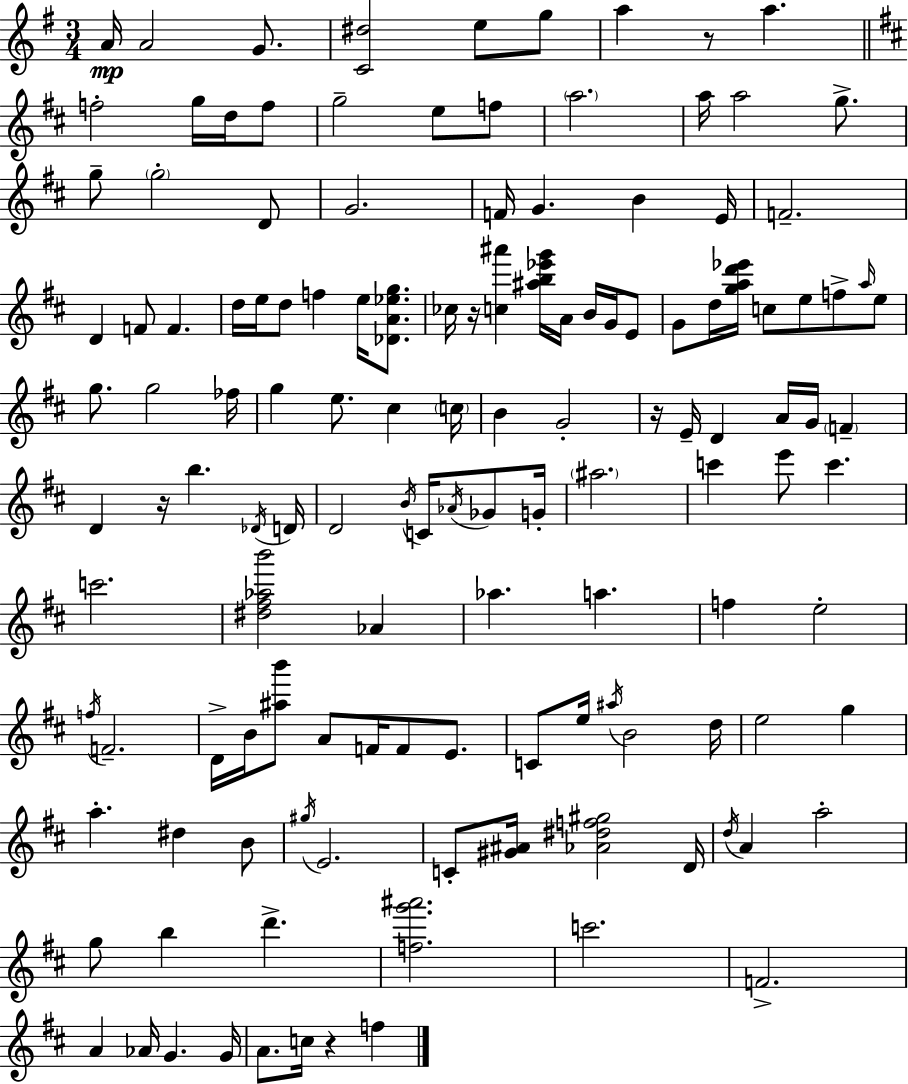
X:1
T:
M:3/4
L:1/8
K:Em
!mp!A/2 A4 G3/2 | [C^d]4 e g | a2 z a3 ||
K:D
.=f4 g/2 d/2 =f | !tenuto!g4 e =f | a6 | a/2 a4 !accent!g3/2 |
!tenuto!g .g4 D | G6 | =F/2 G3 B2 E/2 | !tenuto!=F6 |
D2 =F =F3 | d/2 e/2 d =f2 e/2 [_DA_eg]3/2 | _c/2 z/2 [=c^a']2 [^ab_e'g']/2 =A/2 B/2 G/2 =E | G d/2 [gad'_e']/2 =c =e !accent!=f {a/2} =e |
g3/2 g4 _f/2 | g2 e3/2 c2 =c/2 | B2 .G4 | z/2 !tenuto!E/2 D2 A/2 G/2 !tenuto!=F2 |
D2 z/2 b3 {/_D/2} =D/2 | D4 {/B/2} =C/2 {/_A/2} _G .=G/2 | ^a6 | =c'2 e' =c'3 |
=c'6 | [^df_ab']4 _A2 | _a3 =a3 | =f2 .e4 |
{/=f/2} !tenuto!=F6 | !accent!D/2 B/2 [^ab'] =A =F/2 =F E3/2 | =C e/2 {/^a/2} B4 d/2 | e4 g2 |
.a3 ^d2 B | {/^g/2} E6 | .=C [^G^A]/2 [_A^d=f^g]4 =D/2 | {/d/2} A2 .a4 |
g b2 !accent!d'3 | [=fg'^a']6 | =c'6 | !accent!=F6 |
A2 _A/2 G3 G/2 | A3/2 =c/2 z2 =f2 |]